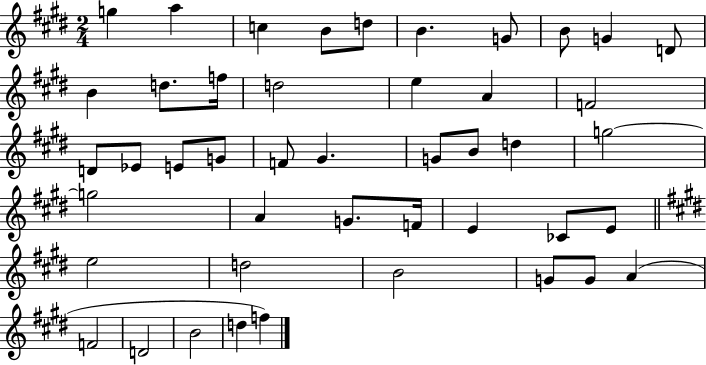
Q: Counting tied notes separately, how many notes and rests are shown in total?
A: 45